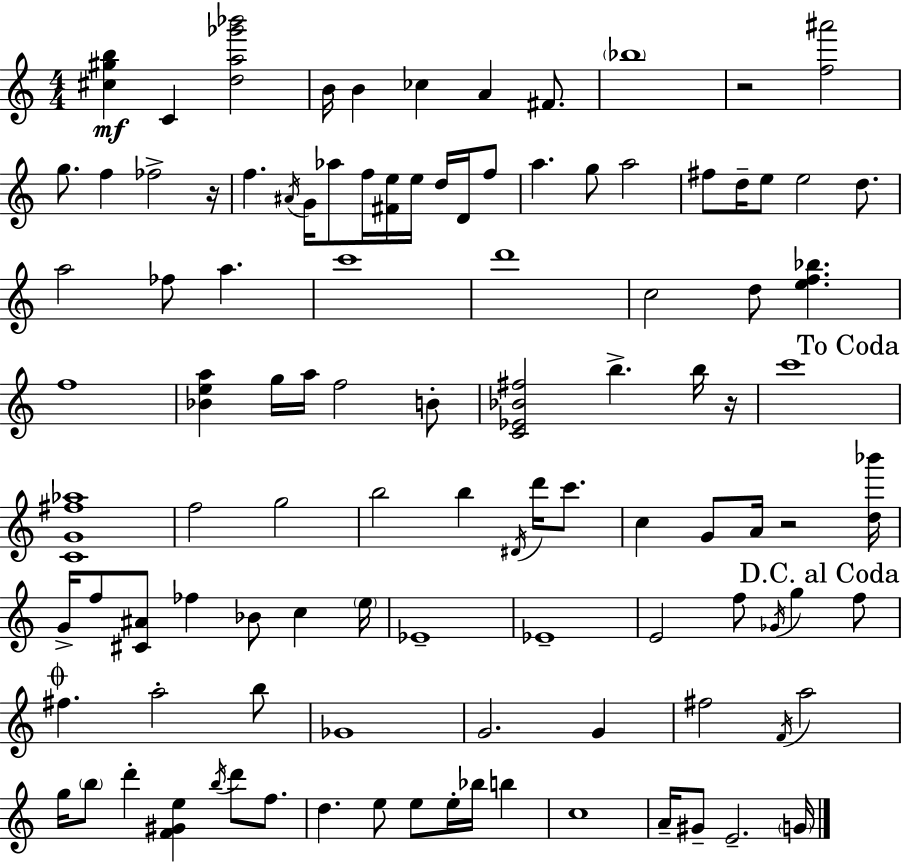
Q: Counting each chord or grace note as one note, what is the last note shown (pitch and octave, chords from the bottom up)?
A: G4